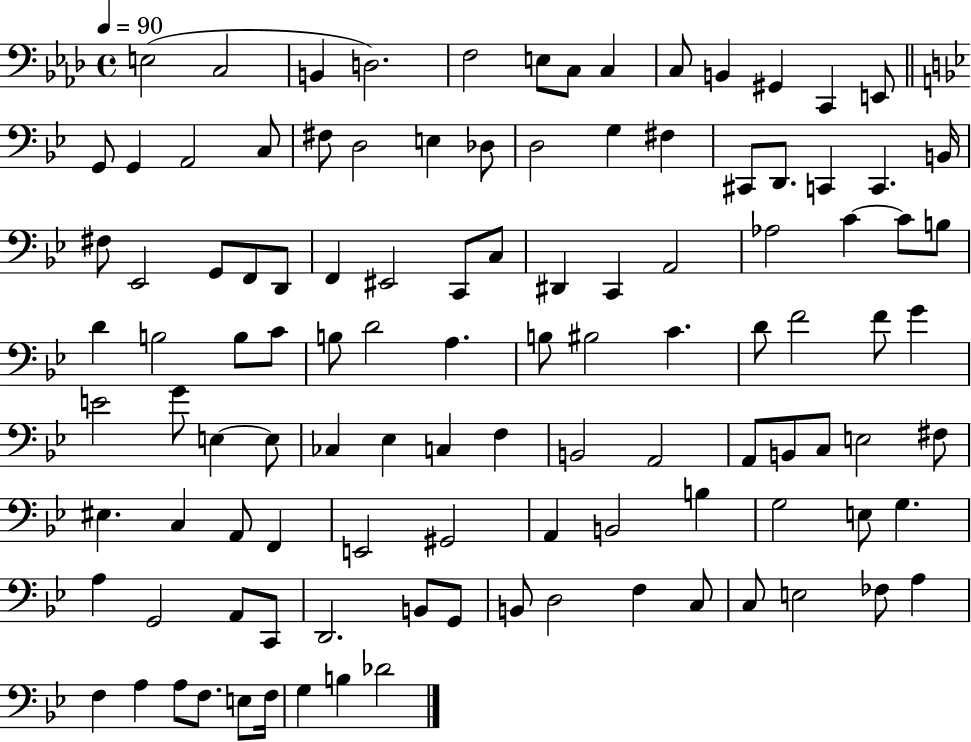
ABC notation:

X:1
T:
M:C
L:1/8
Q:1/4=90
K:Ab clef=bass
(=E,4 C,4 | =B,,2 =D,6) | F,4 =E, C, C,2 | C, =B,,2 ^G,,2 C,,2 =E,, ||
K:Bb clef=bass
G,, G,,2 A,,4 C, | ^F, D,4 =E,2 _D, | D,4 G,2 ^F,2 | ^C,, D,,3/2 =C,,2 =C,,3 =B,,/2 |
^F, E,,4 G,, =F,, D,, | F,,2 ^E,,4 C,, C, | ^D,,2 C,,2 A,,4 | _A,4 C2- C =B, |
D2 =B,4 =B, C | =B, D4 A,3 | =B, ^B,4 C3 | D F4 F G2 |
=E4 G =E,2- =E, | _C,2 E,2 =C,2 F,2 | =B,,4 A,,4 | A,, =B,, C, =E,4 ^F, |
^E,3 C,2 A,, F,,2 | =E,,4 ^G,,4 | A,,2 =B,,4 =B,2 | G,4 =E, G,3 |
A,2 G,,4 A,, C,, | D,,6 =B,, G,, | =B,, D,4 F,2 C, | C, =E,4 _F, A,2 |
F,2 A,2 A, F,3/2 =E, F,/2 | G,2 =B,2 _D4 |]